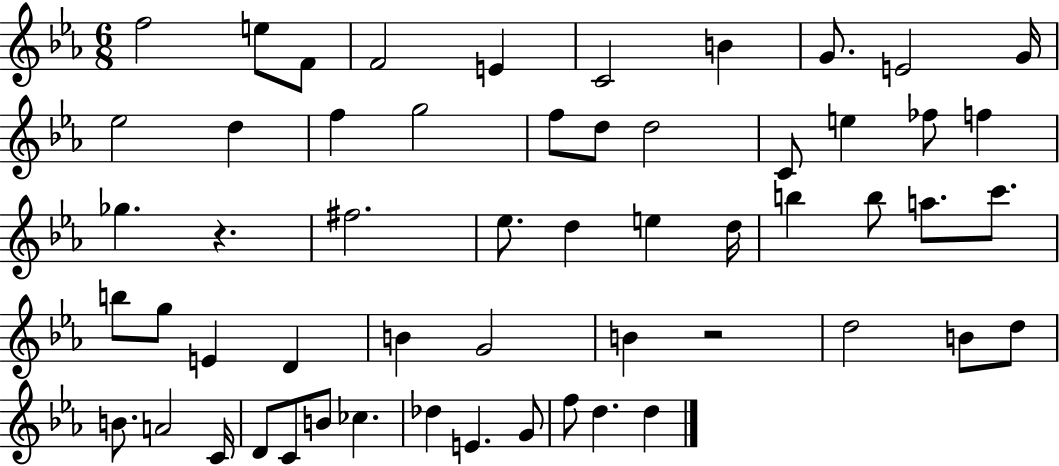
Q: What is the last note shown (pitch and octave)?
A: D5